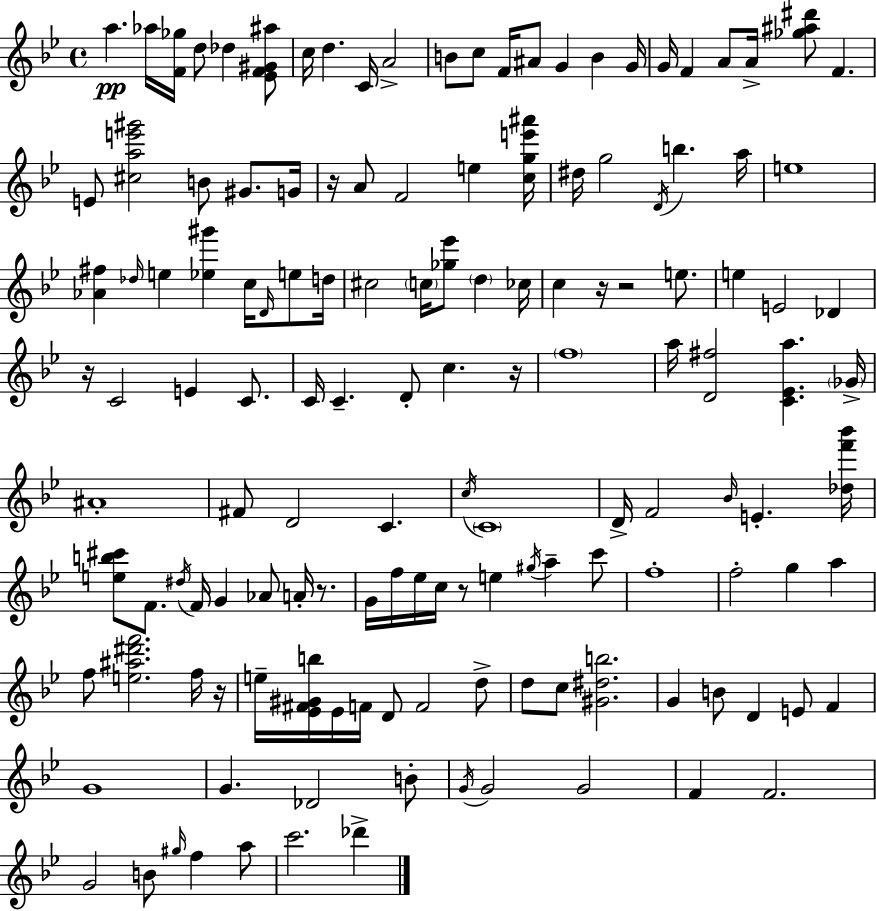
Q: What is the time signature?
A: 4/4